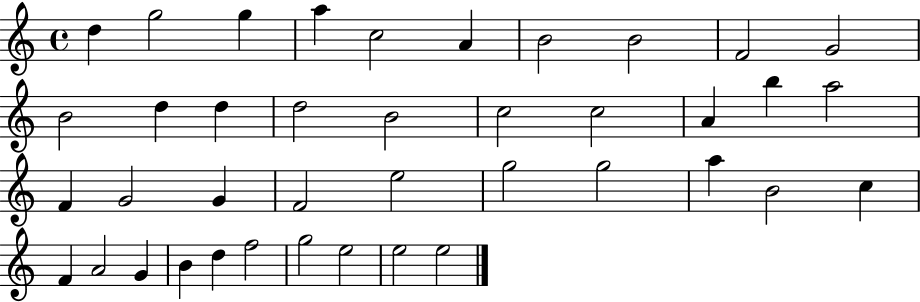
X:1
T:
M:C
L:1/8
K:C
d2 g4 g2 | a2 c4 A2 | B4 B4 | F4 G4 |
B4 d2 d2 | d4 B4 | c4 c4 | A2 b2 a4 |
F2 G4 G2 | F4 e4 | g4 g4 | a2 B4 c2 |
F2 A4 G2 | B2 d2 f4 | g4 e4 | e4 e4 |]